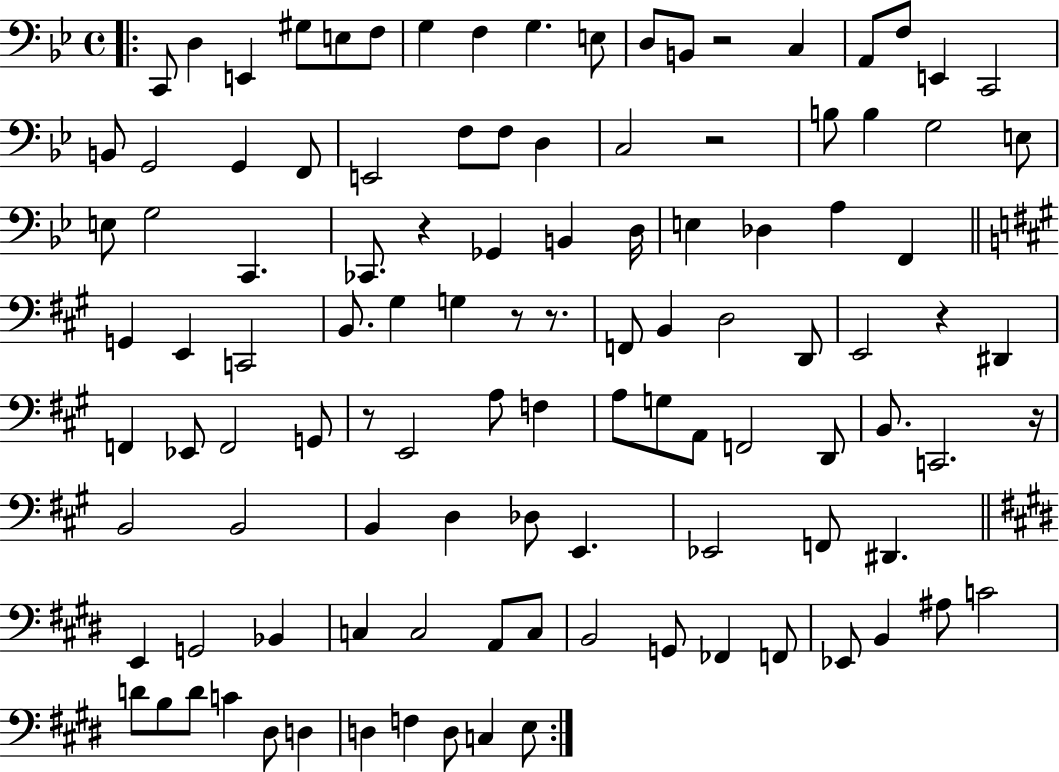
{
  \clef bass
  \time 4/4
  \defaultTimeSignature
  \key bes \major
  \repeat volta 2 { \bar ".|:" c,8 d4 e,4 gis8 e8 f8 | g4 f4 g4. e8 | d8 b,8 r2 c4 | a,8 f8 e,4 c,2 | \break b,8 g,2 g,4 f,8 | e,2 f8 f8 d4 | c2 r2 | b8 b4 g2 e8 | \break e8 g2 c,4. | ces,8. r4 ges,4 b,4 d16 | e4 des4 a4 f,4 | \bar "||" \break \key a \major g,4 e,4 c,2 | b,8. gis4 g4 r8 r8. | f,8 b,4 d2 d,8 | e,2 r4 dis,4 | \break f,4 ees,8 f,2 g,8 | r8 e,2 a8 f4 | a8 g8 a,8 f,2 d,8 | b,8. c,2. r16 | \break b,2 b,2 | b,4 d4 des8 e,4. | ees,2 f,8 dis,4. | \bar "||" \break \key e \major e,4 g,2 bes,4 | c4 c2 a,8 c8 | b,2 g,8 fes,4 f,8 | ees,8 b,4 ais8 c'2 | \break d'8 b8 d'8 c'4 dis8 d4 | d4 f4 d8 c4 e8 | }
}